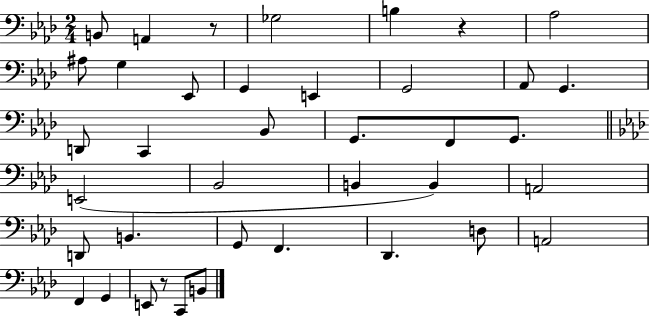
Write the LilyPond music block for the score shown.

{
  \clef bass
  \numericTimeSignature
  \time 2/4
  \key aes \major
  b,8 a,4 r8 | ges2 | b4 r4 | aes2 | \break ais8 g4 ees,8 | g,4 e,4 | g,2 | aes,8 g,4. | \break d,8 c,4 bes,8 | g,8. f,8 g,8. | \bar "||" \break \key aes \major e,2( | bes,2 | b,4 b,4) | a,2 | \break d,8 b,4. | g,8 f,4. | des,4. d8 | a,2 | \break f,4 g,4 | e,8 r8 c,8 b,8 | \bar "|."
}